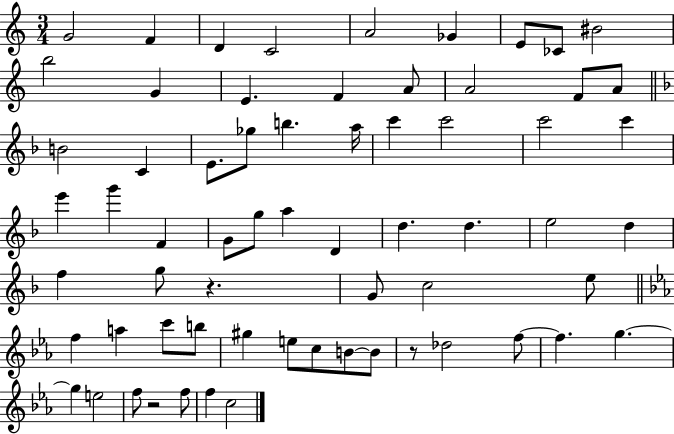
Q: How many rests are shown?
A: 3